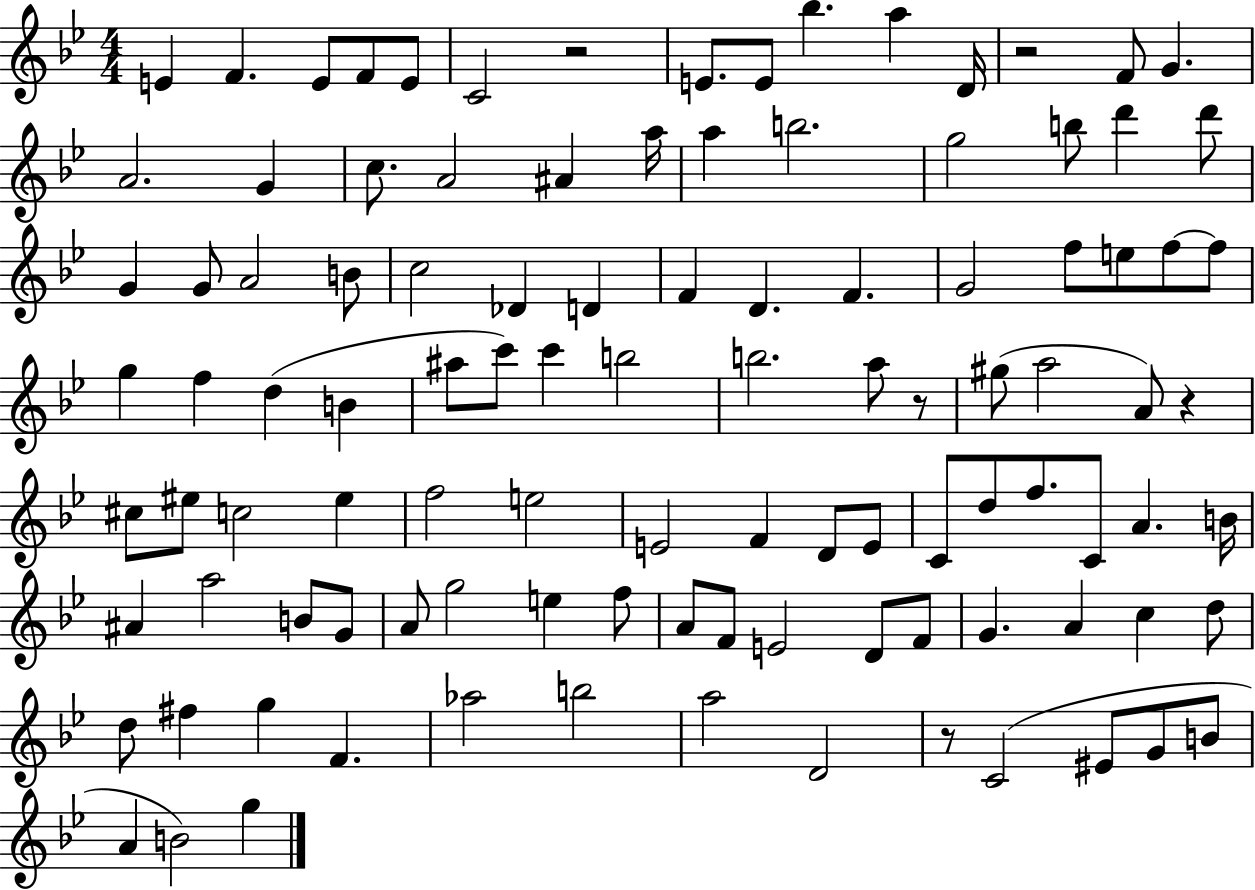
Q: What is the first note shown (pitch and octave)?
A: E4